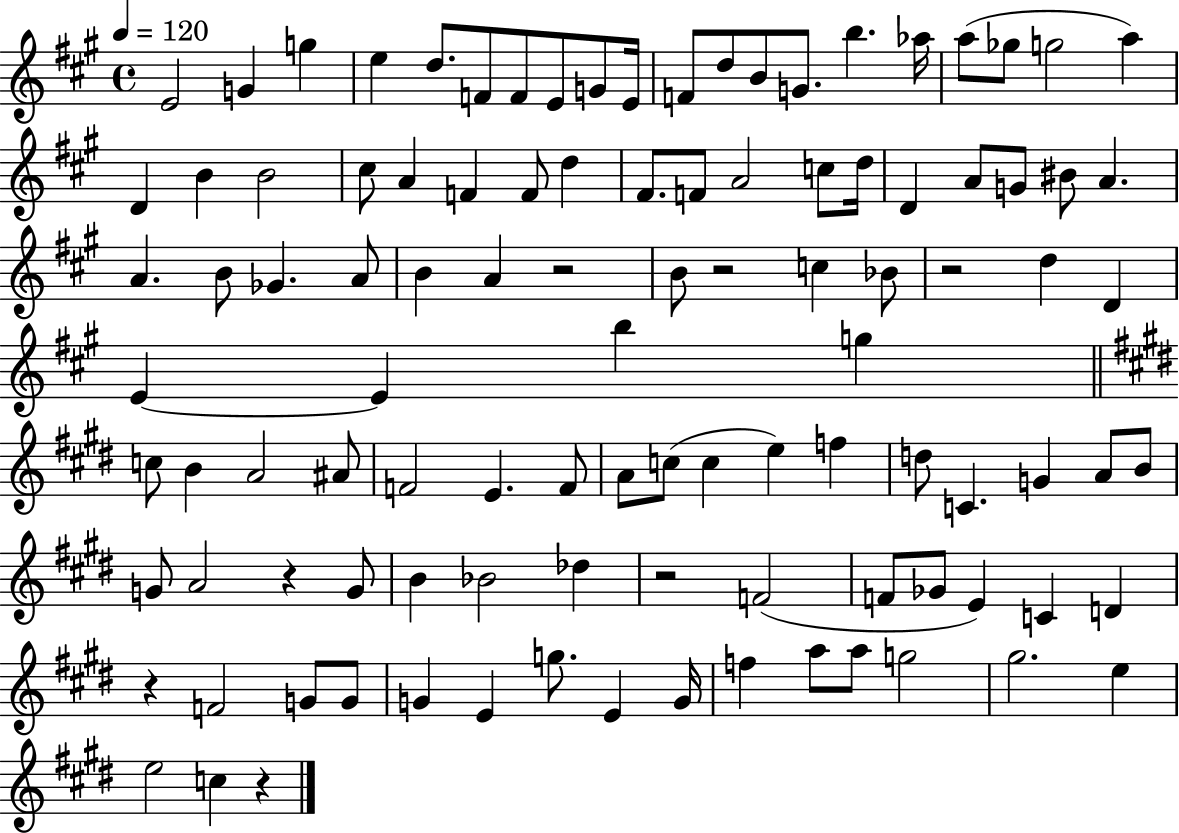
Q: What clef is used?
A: treble